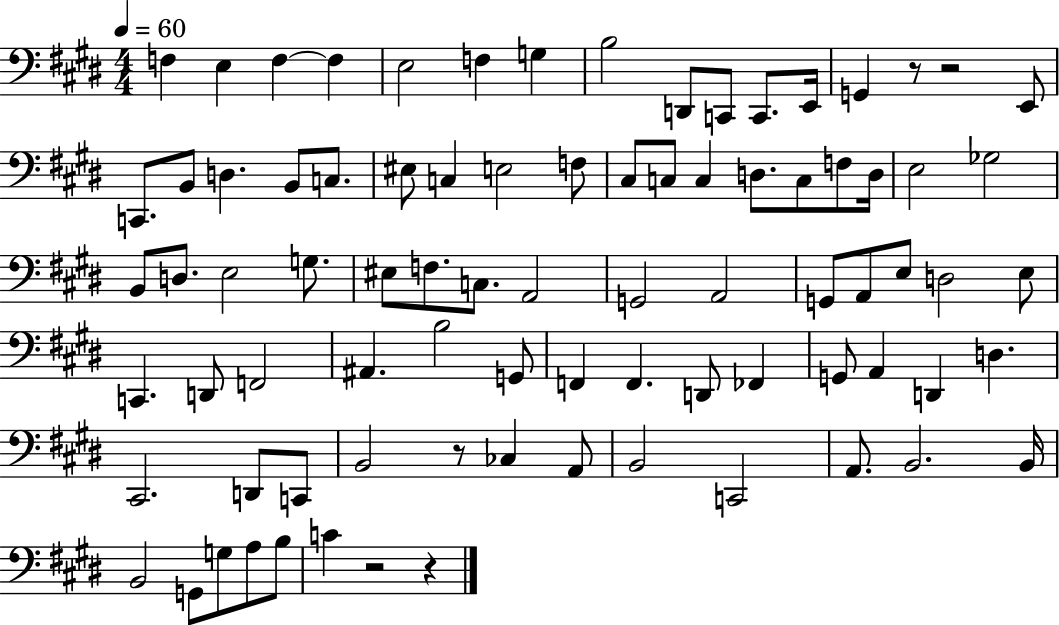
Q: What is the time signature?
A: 4/4